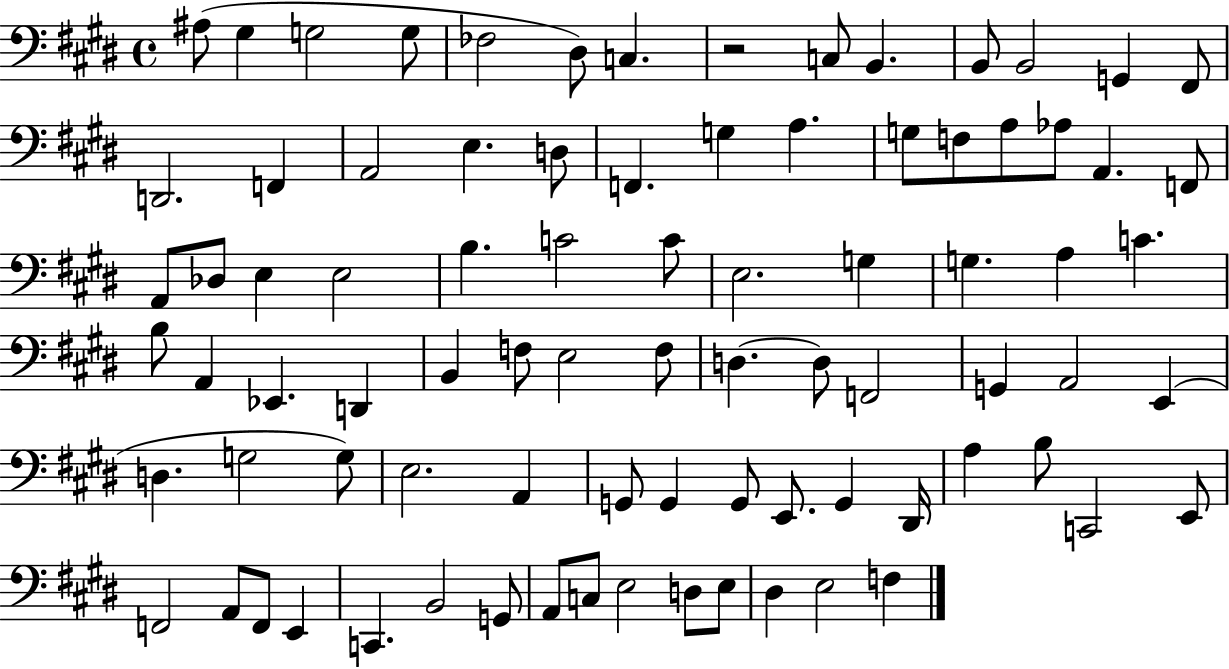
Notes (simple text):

A#3/e G#3/q G3/h G3/e Fb3/h D#3/e C3/q. R/h C3/e B2/q. B2/e B2/h G2/q F#2/e D2/h. F2/q A2/h E3/q. D3/e F2/q. G3/q A3/q. G3/e F3/e A3/e Ab3/e A2/q. F2/e A2/e Db3/e E3/q E3/h B3/q. C4/h C4/e E3/h. G3/q G3/q. A3/q C4/q. B3/e A2/q Eb2/q. D2/q B2/q F3/e E3/h F3/e D3/q. D3/e F2/h G2/q A2/h E2/q D3/q. G3/h G3/e E3/h. A2/q G2/e G2/q G2/e E2/e. G2/q D#2/s A3/q B3/e C2/h E2/e F2/h A2/e F2/e E2/q C2/q. B2/h G2/e A2/e C3/e E3/h D3/e E3/e D#3/q E3/h F3/q